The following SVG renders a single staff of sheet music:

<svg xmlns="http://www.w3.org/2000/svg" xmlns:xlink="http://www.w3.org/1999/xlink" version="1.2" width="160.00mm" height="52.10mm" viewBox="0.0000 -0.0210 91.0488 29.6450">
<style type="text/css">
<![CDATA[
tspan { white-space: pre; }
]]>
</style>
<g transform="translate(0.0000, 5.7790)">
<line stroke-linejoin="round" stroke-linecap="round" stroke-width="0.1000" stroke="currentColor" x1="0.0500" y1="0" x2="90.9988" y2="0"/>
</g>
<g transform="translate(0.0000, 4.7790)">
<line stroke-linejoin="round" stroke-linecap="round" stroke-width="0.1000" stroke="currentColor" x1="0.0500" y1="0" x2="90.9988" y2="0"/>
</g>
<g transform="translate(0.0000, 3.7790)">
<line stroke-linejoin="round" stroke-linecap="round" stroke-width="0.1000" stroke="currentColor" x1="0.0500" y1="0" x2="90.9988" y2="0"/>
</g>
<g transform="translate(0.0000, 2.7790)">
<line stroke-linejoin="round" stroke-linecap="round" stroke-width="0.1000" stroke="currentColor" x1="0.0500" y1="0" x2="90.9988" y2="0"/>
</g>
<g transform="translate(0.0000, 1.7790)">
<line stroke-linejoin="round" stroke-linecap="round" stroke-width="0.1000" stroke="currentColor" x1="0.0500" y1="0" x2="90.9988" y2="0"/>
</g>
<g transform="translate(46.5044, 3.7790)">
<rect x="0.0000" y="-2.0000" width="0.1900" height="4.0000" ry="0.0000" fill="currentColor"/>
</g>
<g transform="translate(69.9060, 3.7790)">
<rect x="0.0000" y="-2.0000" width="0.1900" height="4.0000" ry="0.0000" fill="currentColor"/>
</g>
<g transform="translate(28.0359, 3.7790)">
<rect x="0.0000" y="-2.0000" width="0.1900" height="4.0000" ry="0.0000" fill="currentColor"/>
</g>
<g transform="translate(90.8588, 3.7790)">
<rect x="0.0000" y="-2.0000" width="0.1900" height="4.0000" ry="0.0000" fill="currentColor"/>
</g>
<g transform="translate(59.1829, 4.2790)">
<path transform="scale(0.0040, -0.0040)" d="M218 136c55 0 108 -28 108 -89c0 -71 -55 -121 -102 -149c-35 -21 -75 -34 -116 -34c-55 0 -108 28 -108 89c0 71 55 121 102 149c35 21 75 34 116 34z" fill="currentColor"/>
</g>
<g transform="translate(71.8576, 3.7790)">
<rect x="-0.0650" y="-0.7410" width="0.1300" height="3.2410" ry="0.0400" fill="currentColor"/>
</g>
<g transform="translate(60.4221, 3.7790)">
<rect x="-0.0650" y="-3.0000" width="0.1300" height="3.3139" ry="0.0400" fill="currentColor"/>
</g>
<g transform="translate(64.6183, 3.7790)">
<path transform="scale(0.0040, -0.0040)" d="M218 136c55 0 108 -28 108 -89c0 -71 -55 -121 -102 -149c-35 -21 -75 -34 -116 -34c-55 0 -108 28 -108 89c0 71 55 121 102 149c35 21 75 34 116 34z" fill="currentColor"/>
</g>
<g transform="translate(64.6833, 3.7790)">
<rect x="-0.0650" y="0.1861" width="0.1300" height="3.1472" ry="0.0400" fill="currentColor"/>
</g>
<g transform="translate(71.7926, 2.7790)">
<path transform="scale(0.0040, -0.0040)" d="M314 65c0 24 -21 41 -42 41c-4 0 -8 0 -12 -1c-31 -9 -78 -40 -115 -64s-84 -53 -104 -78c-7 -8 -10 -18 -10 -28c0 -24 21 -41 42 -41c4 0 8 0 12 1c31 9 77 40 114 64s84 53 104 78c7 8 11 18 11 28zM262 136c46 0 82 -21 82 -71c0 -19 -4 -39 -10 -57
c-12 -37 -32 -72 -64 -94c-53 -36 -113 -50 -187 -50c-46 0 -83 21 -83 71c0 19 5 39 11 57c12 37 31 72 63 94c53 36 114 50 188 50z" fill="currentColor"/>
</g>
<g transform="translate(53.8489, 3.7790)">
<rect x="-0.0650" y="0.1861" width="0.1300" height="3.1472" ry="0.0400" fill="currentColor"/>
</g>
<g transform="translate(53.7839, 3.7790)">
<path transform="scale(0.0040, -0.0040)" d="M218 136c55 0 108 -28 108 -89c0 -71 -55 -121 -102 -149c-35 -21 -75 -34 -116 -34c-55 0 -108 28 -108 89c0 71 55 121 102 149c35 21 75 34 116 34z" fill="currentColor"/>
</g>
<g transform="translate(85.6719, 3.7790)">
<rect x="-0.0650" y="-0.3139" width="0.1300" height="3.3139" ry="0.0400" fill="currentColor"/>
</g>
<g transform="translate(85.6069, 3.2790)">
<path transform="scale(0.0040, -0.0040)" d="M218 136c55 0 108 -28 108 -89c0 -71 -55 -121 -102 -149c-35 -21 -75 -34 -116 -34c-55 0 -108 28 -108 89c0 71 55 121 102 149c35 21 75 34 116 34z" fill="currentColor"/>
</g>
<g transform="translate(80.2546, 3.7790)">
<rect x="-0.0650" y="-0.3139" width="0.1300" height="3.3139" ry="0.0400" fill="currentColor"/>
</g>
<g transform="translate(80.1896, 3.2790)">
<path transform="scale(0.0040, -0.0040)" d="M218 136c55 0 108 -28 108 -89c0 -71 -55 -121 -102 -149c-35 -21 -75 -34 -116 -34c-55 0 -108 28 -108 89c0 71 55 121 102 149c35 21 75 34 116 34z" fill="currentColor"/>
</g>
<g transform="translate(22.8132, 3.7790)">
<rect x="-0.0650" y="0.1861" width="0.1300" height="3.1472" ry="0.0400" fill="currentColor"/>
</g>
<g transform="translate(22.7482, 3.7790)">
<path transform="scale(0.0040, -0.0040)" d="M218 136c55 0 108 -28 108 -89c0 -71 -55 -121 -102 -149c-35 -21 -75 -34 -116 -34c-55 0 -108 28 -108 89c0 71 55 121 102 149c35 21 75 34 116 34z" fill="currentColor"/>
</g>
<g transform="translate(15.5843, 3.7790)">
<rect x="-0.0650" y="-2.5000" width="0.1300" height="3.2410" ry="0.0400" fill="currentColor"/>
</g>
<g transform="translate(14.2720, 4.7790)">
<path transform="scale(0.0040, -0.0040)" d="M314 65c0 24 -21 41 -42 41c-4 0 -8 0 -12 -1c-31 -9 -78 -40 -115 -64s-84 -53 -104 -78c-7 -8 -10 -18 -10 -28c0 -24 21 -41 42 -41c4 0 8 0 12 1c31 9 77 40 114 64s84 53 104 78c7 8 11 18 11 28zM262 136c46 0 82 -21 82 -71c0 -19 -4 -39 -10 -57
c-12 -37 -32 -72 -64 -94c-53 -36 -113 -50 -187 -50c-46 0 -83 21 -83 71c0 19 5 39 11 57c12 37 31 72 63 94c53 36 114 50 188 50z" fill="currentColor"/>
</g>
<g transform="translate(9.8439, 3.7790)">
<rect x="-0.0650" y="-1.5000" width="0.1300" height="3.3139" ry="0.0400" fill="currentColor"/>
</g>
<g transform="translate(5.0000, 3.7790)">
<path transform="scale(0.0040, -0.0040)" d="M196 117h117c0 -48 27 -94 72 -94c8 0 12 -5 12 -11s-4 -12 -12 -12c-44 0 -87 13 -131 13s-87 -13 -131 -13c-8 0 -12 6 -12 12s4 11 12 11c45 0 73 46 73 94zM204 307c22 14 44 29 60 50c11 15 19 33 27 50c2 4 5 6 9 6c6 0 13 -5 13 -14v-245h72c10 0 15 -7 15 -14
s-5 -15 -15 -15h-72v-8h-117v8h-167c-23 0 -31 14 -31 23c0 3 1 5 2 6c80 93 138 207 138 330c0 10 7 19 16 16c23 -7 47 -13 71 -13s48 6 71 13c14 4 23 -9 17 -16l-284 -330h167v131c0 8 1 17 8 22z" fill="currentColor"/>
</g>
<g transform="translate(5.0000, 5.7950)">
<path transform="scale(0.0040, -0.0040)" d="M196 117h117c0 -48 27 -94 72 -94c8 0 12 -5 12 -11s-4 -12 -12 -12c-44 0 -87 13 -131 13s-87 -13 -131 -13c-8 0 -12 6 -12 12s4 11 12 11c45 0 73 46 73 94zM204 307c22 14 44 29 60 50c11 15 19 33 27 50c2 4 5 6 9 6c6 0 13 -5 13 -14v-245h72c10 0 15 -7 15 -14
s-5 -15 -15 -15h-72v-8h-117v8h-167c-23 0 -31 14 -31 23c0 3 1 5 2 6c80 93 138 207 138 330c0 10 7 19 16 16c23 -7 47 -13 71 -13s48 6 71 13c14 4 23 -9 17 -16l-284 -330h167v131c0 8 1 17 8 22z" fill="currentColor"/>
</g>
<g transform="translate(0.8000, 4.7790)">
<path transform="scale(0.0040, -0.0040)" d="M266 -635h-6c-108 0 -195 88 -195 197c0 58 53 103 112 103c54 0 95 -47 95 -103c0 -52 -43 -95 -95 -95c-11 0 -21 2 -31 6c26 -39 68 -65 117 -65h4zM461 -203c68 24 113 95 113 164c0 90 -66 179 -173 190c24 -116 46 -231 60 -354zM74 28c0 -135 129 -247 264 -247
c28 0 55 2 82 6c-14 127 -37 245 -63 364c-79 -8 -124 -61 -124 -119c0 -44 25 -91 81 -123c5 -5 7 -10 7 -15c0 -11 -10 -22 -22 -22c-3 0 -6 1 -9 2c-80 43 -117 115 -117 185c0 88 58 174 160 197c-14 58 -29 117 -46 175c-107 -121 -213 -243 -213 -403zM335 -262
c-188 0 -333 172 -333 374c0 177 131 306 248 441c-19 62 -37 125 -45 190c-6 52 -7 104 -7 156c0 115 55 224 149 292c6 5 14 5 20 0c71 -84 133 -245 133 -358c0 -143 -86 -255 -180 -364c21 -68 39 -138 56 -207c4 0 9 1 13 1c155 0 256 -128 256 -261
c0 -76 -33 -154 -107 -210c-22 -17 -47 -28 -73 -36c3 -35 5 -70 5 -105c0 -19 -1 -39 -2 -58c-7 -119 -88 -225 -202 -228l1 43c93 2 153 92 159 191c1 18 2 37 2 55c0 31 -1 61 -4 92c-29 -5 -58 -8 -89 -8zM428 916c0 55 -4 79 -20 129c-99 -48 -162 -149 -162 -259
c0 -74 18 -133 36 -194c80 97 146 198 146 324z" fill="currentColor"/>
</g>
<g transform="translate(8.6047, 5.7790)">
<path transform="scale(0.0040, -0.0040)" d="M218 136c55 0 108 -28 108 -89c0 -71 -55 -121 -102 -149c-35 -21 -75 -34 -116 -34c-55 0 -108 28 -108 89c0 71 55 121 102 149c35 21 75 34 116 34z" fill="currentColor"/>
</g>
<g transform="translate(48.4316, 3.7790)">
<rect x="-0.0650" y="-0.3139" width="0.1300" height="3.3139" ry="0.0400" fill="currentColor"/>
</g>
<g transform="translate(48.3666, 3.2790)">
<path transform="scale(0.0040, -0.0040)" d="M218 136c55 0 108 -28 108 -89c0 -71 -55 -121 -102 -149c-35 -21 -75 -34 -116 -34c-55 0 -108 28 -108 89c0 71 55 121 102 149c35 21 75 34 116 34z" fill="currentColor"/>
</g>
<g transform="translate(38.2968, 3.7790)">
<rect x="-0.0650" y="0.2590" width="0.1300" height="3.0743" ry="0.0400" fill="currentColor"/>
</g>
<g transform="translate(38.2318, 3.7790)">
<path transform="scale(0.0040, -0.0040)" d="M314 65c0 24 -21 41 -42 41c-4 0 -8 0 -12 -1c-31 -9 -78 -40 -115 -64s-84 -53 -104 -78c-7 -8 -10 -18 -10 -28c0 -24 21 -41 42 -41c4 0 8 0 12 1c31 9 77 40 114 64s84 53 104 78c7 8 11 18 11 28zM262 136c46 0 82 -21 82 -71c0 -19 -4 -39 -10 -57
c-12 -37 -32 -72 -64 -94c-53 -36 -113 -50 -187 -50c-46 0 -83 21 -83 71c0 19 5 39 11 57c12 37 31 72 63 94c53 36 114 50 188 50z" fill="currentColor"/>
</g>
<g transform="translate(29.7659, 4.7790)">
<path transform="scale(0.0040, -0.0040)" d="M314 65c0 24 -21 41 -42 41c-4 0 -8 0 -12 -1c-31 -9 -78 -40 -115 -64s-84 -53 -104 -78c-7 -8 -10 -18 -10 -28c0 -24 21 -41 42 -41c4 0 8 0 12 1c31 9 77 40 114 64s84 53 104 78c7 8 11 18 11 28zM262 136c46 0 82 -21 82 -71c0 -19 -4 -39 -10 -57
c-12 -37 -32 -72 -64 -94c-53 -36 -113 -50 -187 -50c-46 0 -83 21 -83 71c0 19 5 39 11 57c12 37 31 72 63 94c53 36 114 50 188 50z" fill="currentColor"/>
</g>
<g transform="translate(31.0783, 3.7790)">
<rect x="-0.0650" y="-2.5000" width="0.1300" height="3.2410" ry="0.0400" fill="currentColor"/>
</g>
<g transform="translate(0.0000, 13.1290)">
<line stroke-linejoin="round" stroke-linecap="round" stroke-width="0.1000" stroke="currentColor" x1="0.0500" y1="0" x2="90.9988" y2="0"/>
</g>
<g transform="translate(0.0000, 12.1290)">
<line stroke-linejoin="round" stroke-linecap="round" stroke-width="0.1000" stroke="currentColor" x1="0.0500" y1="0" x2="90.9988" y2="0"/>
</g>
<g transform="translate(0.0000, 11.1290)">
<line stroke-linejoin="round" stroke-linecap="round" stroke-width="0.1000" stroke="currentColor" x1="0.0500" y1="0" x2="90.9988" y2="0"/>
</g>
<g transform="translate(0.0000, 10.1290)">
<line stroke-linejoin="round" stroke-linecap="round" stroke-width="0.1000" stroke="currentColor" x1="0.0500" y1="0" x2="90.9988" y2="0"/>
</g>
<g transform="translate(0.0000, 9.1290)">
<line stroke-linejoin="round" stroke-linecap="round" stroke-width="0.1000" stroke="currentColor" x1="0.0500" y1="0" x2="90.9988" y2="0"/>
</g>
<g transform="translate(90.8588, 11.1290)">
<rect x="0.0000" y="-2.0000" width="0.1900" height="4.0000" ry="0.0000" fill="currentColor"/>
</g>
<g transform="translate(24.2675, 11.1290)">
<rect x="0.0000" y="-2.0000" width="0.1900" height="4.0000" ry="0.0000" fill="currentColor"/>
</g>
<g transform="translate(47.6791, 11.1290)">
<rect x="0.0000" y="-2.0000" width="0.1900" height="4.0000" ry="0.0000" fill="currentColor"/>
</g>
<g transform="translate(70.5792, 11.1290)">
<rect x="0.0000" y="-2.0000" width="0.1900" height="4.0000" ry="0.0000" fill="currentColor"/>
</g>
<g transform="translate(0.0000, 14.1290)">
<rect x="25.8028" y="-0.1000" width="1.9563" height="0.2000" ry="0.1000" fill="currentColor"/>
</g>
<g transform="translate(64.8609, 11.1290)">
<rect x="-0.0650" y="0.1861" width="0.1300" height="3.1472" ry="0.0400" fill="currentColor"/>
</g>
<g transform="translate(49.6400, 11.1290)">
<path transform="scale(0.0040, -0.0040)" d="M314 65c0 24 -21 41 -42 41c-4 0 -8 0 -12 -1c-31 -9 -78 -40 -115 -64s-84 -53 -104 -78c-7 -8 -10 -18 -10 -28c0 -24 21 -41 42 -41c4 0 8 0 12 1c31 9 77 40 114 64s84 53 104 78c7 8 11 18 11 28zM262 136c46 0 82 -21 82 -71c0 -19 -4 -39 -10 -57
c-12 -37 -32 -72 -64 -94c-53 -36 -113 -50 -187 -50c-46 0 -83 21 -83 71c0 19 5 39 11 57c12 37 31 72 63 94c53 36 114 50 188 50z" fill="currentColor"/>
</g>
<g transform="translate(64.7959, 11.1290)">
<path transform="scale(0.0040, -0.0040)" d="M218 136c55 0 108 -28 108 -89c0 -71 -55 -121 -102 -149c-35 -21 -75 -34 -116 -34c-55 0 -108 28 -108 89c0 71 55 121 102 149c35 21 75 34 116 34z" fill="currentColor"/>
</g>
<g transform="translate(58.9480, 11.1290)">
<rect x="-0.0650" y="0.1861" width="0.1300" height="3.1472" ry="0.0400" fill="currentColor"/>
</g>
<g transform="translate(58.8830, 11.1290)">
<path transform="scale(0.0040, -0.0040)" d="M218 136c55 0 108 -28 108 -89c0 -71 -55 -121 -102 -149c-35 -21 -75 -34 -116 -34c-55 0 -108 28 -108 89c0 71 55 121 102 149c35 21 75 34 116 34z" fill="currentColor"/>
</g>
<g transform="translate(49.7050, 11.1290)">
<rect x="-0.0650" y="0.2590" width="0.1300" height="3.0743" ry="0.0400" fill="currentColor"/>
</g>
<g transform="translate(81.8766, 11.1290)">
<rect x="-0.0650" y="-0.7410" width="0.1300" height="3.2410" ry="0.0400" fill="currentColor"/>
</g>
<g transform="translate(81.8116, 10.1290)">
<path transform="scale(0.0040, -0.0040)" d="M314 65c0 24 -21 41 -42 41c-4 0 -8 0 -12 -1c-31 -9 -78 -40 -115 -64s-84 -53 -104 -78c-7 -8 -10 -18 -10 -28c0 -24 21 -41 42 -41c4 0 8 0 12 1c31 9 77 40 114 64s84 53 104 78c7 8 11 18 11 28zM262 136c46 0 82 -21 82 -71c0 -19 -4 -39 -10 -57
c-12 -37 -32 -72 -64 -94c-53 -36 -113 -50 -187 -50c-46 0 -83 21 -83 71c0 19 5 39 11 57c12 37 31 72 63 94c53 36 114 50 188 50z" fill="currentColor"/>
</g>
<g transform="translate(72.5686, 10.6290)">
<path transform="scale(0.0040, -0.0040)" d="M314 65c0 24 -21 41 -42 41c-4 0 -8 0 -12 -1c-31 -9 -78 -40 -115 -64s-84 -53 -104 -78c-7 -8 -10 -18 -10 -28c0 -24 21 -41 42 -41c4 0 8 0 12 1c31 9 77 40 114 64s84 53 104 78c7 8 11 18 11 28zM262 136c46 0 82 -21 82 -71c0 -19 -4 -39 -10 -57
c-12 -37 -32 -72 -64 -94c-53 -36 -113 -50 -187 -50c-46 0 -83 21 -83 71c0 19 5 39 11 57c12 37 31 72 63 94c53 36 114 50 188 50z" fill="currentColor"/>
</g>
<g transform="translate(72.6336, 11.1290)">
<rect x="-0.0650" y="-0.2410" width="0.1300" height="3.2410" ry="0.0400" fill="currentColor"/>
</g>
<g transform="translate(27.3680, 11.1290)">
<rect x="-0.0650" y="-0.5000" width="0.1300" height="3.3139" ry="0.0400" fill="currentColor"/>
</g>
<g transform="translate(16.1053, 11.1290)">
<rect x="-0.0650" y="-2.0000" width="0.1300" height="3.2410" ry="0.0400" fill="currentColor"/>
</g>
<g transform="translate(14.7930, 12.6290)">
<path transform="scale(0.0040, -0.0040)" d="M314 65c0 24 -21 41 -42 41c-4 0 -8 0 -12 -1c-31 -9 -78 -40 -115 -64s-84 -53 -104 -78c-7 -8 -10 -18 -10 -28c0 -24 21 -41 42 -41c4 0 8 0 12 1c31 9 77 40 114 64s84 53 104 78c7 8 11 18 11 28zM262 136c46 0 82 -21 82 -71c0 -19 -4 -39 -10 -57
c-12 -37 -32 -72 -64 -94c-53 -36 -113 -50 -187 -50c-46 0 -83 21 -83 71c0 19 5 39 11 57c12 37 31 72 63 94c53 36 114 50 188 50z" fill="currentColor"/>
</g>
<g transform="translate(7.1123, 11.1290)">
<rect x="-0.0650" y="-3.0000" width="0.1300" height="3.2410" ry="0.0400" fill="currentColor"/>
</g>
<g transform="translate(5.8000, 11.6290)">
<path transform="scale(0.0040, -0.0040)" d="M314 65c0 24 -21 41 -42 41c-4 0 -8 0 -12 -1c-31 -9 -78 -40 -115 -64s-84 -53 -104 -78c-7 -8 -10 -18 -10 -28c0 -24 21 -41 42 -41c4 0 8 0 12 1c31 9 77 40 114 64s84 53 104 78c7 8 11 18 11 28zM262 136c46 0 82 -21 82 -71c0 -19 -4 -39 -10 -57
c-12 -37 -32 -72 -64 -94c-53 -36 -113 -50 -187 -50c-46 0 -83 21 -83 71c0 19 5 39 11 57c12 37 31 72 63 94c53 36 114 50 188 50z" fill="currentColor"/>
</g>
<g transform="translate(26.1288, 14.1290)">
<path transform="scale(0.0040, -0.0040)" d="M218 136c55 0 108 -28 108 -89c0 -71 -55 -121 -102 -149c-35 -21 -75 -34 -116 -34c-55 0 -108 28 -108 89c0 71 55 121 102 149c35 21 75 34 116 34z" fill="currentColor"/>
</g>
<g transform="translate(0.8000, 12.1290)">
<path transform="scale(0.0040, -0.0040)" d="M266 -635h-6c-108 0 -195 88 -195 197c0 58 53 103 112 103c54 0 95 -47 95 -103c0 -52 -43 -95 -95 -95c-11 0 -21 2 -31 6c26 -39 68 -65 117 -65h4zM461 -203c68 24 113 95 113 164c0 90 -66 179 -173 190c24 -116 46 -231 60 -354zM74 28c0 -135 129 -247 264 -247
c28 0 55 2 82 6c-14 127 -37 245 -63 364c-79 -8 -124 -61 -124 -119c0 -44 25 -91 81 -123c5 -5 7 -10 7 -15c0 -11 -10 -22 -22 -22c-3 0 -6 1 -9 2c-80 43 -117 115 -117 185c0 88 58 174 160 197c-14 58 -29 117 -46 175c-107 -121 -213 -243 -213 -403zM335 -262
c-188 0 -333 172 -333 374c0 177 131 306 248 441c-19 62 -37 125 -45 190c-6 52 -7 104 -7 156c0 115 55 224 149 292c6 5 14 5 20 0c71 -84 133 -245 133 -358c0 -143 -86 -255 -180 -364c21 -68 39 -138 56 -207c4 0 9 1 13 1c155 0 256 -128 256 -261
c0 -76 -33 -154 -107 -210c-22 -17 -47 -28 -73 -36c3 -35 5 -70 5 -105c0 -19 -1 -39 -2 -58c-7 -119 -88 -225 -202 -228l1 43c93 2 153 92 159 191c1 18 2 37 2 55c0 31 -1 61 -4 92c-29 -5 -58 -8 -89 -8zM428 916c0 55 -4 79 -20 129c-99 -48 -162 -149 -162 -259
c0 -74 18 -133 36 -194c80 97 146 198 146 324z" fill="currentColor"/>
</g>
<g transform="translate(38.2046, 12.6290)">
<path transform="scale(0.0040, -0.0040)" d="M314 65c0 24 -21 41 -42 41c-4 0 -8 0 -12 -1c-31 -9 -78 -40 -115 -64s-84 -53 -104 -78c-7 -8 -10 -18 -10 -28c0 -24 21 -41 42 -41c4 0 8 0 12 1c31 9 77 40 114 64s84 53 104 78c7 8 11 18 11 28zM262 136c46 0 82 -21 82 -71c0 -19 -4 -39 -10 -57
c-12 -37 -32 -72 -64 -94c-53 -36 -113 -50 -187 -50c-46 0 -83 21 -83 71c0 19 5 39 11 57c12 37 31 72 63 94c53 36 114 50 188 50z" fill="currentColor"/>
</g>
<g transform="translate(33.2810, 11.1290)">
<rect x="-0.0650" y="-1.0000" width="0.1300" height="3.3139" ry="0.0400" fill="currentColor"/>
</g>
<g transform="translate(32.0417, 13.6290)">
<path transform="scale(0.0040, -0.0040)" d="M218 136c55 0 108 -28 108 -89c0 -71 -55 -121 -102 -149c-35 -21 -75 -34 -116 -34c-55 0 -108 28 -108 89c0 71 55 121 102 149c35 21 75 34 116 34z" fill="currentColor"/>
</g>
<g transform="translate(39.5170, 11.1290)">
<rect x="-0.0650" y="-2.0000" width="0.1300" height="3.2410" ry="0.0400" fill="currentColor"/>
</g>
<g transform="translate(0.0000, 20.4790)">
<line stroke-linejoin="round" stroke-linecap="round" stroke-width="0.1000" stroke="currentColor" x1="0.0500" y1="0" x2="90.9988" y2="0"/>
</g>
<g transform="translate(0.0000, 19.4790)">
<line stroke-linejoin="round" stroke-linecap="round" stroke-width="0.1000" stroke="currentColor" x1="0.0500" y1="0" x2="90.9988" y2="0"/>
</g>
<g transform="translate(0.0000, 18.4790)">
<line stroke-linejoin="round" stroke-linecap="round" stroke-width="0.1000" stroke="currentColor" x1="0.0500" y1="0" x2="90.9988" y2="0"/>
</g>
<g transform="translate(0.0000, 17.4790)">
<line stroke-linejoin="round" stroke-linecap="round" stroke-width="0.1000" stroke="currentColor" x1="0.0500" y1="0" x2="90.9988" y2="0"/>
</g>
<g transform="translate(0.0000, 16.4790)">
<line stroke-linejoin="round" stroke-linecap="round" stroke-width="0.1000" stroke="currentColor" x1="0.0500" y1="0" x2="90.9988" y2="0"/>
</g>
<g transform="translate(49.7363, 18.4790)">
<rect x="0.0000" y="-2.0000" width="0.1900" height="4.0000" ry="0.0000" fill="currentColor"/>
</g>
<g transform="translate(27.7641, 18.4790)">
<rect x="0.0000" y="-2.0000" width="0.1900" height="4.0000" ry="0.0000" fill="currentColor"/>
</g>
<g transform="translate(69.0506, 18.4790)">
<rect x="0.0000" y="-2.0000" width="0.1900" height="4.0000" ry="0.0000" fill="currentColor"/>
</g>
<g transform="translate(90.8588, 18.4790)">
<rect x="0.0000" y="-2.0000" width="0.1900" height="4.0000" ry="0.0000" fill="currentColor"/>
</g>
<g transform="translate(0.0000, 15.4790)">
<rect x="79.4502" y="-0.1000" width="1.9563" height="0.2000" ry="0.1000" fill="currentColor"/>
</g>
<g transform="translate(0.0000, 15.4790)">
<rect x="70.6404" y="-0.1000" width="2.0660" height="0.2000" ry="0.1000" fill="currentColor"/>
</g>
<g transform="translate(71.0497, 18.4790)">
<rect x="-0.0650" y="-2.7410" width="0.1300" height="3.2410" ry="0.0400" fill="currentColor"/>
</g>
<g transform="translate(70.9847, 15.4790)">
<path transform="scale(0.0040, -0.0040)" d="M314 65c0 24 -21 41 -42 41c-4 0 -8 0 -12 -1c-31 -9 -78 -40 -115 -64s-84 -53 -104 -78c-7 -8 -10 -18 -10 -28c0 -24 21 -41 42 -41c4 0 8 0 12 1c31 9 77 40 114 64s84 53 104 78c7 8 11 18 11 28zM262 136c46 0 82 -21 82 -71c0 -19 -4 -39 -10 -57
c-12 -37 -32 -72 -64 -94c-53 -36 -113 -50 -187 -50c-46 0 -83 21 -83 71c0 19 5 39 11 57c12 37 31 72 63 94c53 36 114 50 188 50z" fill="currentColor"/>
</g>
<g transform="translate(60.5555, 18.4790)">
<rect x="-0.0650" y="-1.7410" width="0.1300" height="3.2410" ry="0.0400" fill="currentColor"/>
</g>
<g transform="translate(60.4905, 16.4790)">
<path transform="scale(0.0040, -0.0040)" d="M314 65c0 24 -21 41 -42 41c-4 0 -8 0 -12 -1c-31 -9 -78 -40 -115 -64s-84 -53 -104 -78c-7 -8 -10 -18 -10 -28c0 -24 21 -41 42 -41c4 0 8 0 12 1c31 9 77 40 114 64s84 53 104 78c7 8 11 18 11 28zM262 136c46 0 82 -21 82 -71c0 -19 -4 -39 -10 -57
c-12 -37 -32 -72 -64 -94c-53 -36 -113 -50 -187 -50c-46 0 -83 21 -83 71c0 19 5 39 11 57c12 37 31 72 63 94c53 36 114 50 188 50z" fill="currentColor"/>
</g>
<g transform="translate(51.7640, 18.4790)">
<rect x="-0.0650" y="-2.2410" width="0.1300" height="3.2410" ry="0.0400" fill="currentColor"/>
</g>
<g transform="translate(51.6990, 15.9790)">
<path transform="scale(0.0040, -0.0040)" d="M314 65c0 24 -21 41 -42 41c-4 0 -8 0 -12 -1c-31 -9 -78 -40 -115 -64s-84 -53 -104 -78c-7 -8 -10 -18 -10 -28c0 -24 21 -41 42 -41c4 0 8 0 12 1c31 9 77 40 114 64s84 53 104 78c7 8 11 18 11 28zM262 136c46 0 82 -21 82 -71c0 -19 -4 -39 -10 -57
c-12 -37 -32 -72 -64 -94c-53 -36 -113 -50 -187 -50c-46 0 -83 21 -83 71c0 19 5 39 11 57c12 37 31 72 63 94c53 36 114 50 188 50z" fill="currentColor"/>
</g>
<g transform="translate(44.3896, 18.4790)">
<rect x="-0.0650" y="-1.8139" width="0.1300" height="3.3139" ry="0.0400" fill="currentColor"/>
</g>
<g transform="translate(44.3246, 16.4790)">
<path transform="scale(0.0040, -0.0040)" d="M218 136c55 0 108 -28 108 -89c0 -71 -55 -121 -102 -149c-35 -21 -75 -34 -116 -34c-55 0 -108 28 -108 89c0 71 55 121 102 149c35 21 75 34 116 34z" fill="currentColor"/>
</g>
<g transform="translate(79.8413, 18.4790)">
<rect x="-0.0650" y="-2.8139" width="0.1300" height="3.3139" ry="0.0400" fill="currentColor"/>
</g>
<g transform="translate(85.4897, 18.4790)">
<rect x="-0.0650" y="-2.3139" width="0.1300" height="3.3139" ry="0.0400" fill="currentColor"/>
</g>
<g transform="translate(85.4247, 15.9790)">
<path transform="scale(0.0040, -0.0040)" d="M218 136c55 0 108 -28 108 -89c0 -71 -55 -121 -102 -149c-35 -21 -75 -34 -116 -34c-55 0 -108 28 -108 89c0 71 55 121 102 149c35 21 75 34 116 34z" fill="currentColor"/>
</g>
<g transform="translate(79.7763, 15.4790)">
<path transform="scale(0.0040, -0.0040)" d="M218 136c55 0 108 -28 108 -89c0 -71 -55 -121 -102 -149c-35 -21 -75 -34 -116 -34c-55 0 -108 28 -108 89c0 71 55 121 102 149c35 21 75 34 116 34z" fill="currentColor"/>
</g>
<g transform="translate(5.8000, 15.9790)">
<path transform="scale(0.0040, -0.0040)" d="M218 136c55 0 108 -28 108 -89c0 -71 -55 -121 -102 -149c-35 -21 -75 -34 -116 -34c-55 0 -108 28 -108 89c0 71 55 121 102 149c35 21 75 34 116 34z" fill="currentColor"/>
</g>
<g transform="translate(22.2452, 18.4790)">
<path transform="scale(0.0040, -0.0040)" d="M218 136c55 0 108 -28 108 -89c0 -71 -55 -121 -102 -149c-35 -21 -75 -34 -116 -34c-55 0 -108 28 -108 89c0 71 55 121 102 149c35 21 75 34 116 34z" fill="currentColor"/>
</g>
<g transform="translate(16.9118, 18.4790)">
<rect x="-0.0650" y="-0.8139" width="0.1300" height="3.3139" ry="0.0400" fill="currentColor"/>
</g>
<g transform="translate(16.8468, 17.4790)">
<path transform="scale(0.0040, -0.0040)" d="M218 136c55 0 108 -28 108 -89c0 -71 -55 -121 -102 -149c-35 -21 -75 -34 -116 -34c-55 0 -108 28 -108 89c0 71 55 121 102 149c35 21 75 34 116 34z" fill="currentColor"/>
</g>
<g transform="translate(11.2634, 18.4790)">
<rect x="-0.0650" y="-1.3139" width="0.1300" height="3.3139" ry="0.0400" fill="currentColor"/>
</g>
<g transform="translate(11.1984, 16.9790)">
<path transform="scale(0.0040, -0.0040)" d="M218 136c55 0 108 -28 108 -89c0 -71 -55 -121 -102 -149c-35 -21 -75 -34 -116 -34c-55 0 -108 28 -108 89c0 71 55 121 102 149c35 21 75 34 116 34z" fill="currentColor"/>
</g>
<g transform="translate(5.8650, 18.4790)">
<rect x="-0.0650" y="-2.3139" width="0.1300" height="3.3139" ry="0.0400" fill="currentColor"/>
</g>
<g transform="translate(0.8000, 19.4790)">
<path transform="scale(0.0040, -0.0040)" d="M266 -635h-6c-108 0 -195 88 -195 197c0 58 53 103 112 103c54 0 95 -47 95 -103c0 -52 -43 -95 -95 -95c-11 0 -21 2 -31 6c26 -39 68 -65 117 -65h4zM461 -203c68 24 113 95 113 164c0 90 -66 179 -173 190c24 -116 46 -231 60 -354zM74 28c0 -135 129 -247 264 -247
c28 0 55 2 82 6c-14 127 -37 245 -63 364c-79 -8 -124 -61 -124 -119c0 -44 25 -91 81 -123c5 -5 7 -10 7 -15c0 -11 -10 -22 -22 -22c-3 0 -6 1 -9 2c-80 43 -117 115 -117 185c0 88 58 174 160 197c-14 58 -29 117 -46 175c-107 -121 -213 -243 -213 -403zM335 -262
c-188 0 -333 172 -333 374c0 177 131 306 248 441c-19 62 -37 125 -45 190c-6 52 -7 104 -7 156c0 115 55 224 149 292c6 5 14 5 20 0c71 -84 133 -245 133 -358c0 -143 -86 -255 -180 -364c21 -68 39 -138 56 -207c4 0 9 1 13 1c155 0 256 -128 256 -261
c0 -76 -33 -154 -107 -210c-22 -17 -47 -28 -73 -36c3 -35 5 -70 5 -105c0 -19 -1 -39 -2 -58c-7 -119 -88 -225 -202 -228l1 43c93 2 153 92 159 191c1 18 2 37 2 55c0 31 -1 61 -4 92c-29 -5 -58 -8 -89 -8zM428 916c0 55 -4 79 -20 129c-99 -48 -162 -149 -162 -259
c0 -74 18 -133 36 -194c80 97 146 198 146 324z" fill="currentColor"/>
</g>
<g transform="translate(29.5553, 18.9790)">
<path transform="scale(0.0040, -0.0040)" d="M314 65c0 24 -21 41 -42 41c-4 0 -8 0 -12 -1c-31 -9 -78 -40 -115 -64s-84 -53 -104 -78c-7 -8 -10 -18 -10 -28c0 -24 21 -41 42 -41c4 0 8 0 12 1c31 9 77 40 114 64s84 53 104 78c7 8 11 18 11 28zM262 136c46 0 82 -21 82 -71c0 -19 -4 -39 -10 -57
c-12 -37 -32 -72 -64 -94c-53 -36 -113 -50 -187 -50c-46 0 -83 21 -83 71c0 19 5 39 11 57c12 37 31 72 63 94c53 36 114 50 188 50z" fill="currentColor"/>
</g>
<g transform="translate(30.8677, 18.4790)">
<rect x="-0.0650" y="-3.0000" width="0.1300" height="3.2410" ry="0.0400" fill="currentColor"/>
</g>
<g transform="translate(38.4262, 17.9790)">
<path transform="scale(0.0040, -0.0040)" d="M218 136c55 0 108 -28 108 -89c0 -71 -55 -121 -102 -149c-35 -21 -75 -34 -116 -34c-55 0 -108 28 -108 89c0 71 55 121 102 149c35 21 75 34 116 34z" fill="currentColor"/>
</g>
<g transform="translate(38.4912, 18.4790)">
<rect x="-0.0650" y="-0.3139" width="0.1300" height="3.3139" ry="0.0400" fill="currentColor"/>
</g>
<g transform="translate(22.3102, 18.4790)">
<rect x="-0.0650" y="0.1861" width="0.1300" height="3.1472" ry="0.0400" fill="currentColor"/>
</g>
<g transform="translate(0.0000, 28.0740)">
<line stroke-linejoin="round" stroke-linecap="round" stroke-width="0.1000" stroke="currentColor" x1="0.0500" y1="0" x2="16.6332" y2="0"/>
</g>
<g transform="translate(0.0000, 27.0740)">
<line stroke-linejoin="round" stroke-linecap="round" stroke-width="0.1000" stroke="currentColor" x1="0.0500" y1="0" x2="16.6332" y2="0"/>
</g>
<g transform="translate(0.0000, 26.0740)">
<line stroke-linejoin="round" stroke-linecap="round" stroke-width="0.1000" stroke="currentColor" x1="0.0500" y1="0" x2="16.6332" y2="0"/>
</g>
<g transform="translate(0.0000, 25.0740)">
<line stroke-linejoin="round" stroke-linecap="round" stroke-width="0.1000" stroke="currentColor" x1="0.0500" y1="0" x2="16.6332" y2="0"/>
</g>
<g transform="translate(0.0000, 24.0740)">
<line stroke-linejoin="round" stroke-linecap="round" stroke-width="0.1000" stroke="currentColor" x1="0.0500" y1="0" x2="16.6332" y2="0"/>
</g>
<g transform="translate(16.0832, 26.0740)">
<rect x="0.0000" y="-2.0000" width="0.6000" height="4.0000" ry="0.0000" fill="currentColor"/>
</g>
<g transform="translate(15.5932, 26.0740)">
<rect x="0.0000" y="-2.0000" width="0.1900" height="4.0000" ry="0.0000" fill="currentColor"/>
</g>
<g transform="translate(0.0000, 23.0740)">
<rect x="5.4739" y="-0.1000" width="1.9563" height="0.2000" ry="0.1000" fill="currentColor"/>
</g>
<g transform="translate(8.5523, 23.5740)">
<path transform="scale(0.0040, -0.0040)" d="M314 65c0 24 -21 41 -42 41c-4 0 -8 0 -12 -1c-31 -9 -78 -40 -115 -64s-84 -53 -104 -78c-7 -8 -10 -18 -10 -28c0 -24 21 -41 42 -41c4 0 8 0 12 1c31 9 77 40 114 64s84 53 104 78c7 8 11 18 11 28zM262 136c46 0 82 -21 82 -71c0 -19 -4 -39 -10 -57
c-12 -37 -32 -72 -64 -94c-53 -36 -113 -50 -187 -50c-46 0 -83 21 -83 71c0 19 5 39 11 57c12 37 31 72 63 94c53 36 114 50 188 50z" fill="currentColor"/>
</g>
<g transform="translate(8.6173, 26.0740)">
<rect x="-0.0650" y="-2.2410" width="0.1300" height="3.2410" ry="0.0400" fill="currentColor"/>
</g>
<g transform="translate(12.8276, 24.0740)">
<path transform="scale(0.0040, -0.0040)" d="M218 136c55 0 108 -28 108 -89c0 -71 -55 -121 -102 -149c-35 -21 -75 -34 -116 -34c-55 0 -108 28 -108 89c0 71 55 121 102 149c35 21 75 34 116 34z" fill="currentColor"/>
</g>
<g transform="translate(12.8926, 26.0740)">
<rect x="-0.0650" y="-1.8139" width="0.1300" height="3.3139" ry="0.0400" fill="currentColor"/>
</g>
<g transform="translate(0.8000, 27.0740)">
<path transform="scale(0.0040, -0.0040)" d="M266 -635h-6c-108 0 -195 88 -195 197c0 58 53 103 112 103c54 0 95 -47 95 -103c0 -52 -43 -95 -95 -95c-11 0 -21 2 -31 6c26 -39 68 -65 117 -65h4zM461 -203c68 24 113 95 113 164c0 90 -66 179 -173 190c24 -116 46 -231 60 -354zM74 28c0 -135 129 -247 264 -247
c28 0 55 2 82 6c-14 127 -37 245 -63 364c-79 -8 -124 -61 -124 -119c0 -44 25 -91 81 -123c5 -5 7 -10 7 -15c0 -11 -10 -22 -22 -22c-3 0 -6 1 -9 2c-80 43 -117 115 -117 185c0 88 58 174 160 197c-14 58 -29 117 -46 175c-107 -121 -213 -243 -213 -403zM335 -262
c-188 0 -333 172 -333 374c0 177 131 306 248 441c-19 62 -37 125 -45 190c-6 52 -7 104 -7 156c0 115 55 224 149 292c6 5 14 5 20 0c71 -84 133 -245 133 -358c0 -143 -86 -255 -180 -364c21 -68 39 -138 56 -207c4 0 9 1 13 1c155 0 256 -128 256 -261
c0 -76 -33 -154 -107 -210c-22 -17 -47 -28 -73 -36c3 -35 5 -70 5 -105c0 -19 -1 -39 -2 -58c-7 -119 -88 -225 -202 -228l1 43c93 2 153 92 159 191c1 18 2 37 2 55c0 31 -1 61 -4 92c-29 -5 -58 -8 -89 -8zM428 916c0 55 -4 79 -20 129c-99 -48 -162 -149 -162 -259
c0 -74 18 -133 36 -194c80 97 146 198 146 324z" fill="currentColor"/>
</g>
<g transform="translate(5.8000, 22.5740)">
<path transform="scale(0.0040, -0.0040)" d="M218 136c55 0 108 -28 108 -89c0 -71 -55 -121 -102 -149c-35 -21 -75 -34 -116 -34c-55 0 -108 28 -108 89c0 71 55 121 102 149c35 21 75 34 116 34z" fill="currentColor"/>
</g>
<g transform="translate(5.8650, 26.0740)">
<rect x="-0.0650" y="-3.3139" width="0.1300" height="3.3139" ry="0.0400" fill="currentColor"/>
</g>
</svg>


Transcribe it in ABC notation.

X:1
T:
M:4/4
L:1/8
K:C
E2 G4 B2 | G4 B4 | c2 B2 A2 B2 | d4 c2 c2 |
A4 F4 | C2 D2 F4 | B4 B2 B2 | c4 d4 |
g2 e2 d2 B2 | A4 c2 f2 | g4 f4 | a4 a2 g2 |
b2 g4 f2 |]